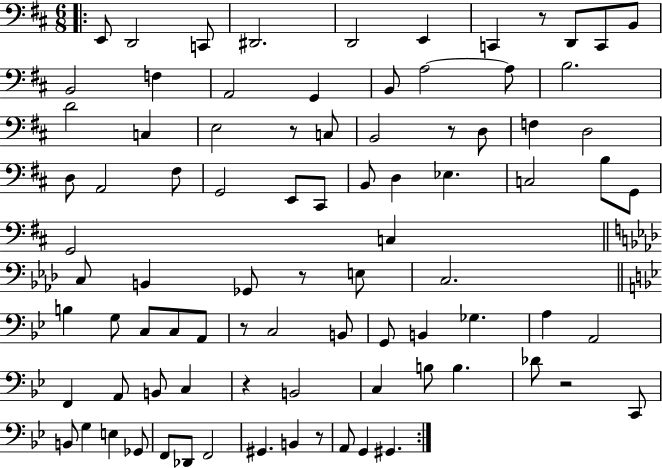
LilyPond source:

{
  \clef bass
  \numericTimeSignature
  \time 6/8
  \key d \major
  \repeat volta 2 { \bar ".|:" e,8 d,2 c,8 | dis,2. | d,2 e,4 | c,4 r8 d,8 c,8 b,8 | \break b,2 f4 | a,2 g,4 | b,8 a2~ a8 | b2. | \break d'2 c4 | e2 r8 c8 | b,2 r8 d8 | f4 d2 | \break d8 a,2 fis8 | g,2 e,8 cis,8 | b,8 d4 ees4. | c2 b8 g,8 | \break g,2 c4 | \bar "||" \break \key f \minor c8 b,4 ges,8 r8 e8 | c2. | \bar "||" \break \key bes \major b4 g8 c8 c8 a,8 | r8 c2 b,8 | g,8 b,4 ges4. | a4 a,2 | \break f,4 a,8 b,8 c4 | r4 b,2 | c4 b8 b4. | des'8 r2 c,8 | \break b,8 g4 e4 ges,8 | f,8 des,8 f,2 | gis,4. b,4 r8 | a,8 g,4 gis,4. | \break }
}